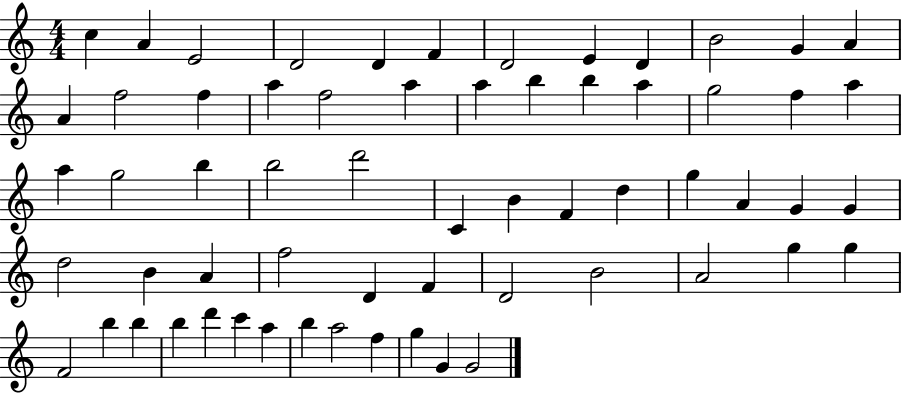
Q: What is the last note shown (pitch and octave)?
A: G4